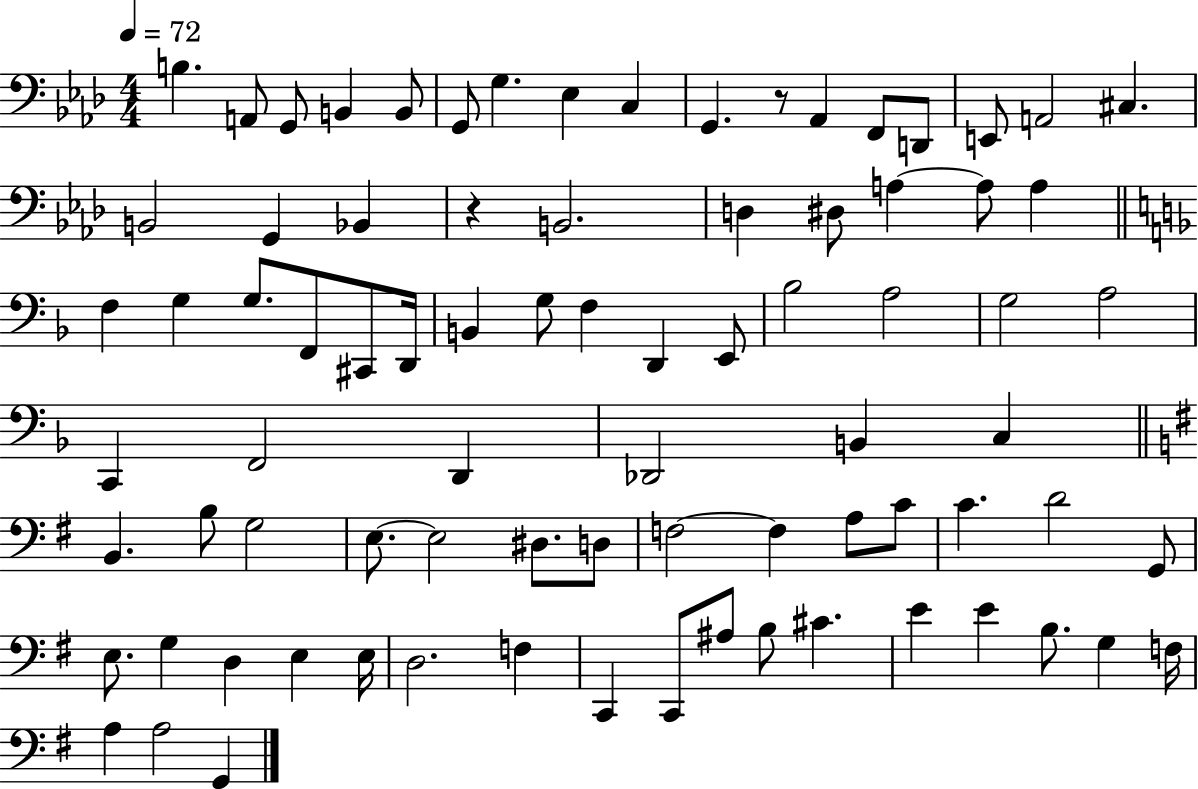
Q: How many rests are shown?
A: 2